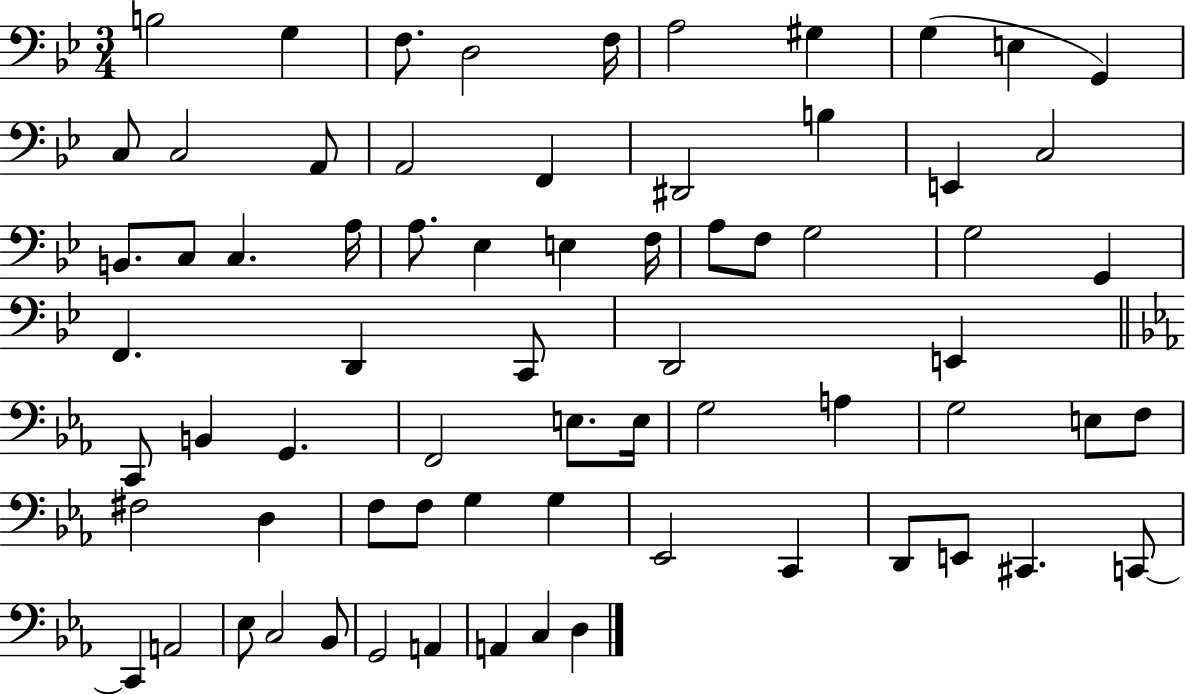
X:1
T:
M:3/4
L:1/8
K:Bb clef=bass
=B,4 G,2 | F,3/2 D,4 F,/2 | A,4 ^G,2 | (G,2 =E,2 G,,2) |
C, C,4 A,, | A,,4 F,,2 | ^D,,4 =B,2 | =E,,2 C,4 |
=B,,3/2 C, C,3 A,/2 | A,3/2 E,2 =E,2 F,/2 | A, F, G,4 | G,4 G,,2 |
F,,3 D,,2 C,, | D,,4 =E,,2 ||
K:Cm clef=bass
C,, =B,,2 G,,3 | F,,4 =E,3/2 =E,/2 | G,4 =A,2 | G,4 =E, F, |
^F,4 D,2 | F, F, G,2 G,2 | E,,4 C,,2 | D,, =E,, ^C,,3 =C,,- |
C,,2 =A,,4 | E, C,4 B,, | G,,4 =A,,2 | =A,,2 C,2 D,2 |]